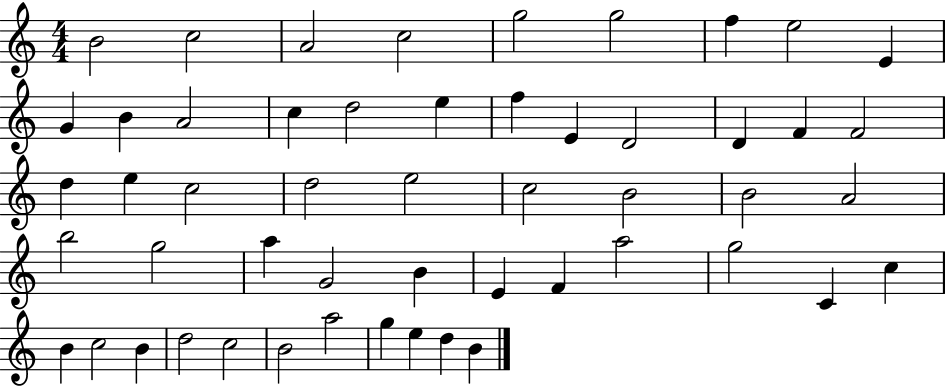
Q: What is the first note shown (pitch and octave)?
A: B4